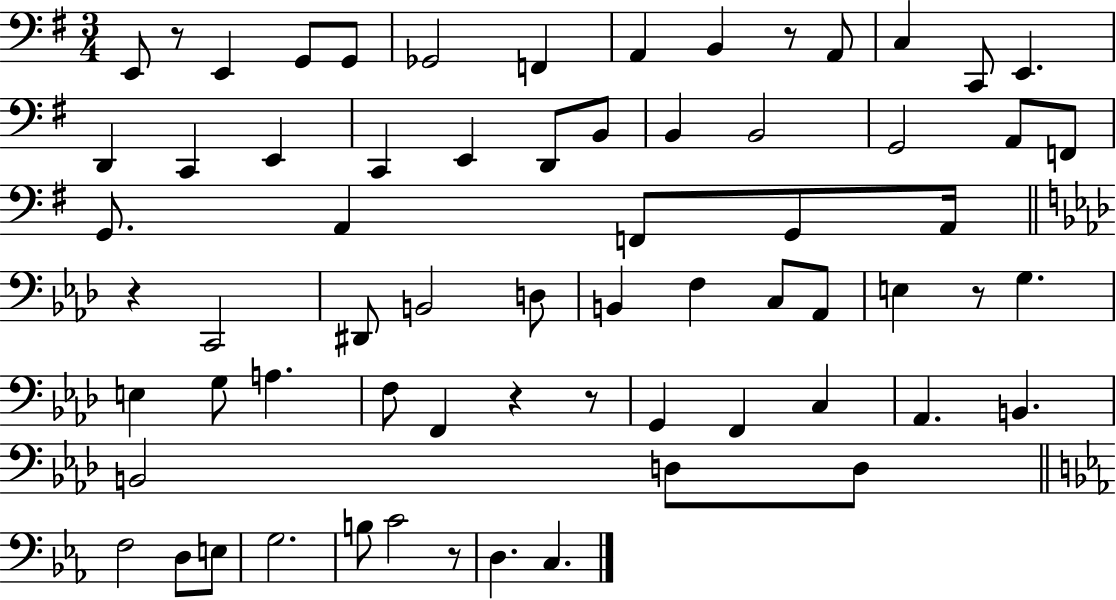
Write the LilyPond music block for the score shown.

{
  \clef bass
  \numericTimeSignature
  \time 3/4
  \key g \major
  e,8 r8 e,4 g,8 g,8 | ges,2 f,4 | a,4 b,4 r8 a,8 | c4 c,8 e,4. | \break d,4 c,4 e,4 | c,4 e,4 d,8 b,8 | b,4 b,2 | g,2 a,8 f,8 | \break g,8. a,4 f,8 g,8 a,16 | \bar "||" \break \key aes \major r4 c,2 | dis,8 b,2 d8 | b,4 f4 c8 aes,8 | e4 r8 g4. | \break e4 g8 a4. | f8 f,4 r4 r8 | g,4 f,4 c4 | aes,4. b,4. | \break b,2 d8 d8 | \bar "||" \break \key ees \major f2 d8 e8 | g2. | b8 c'2 r8 | d4. c4. | \break \bar "|."
}